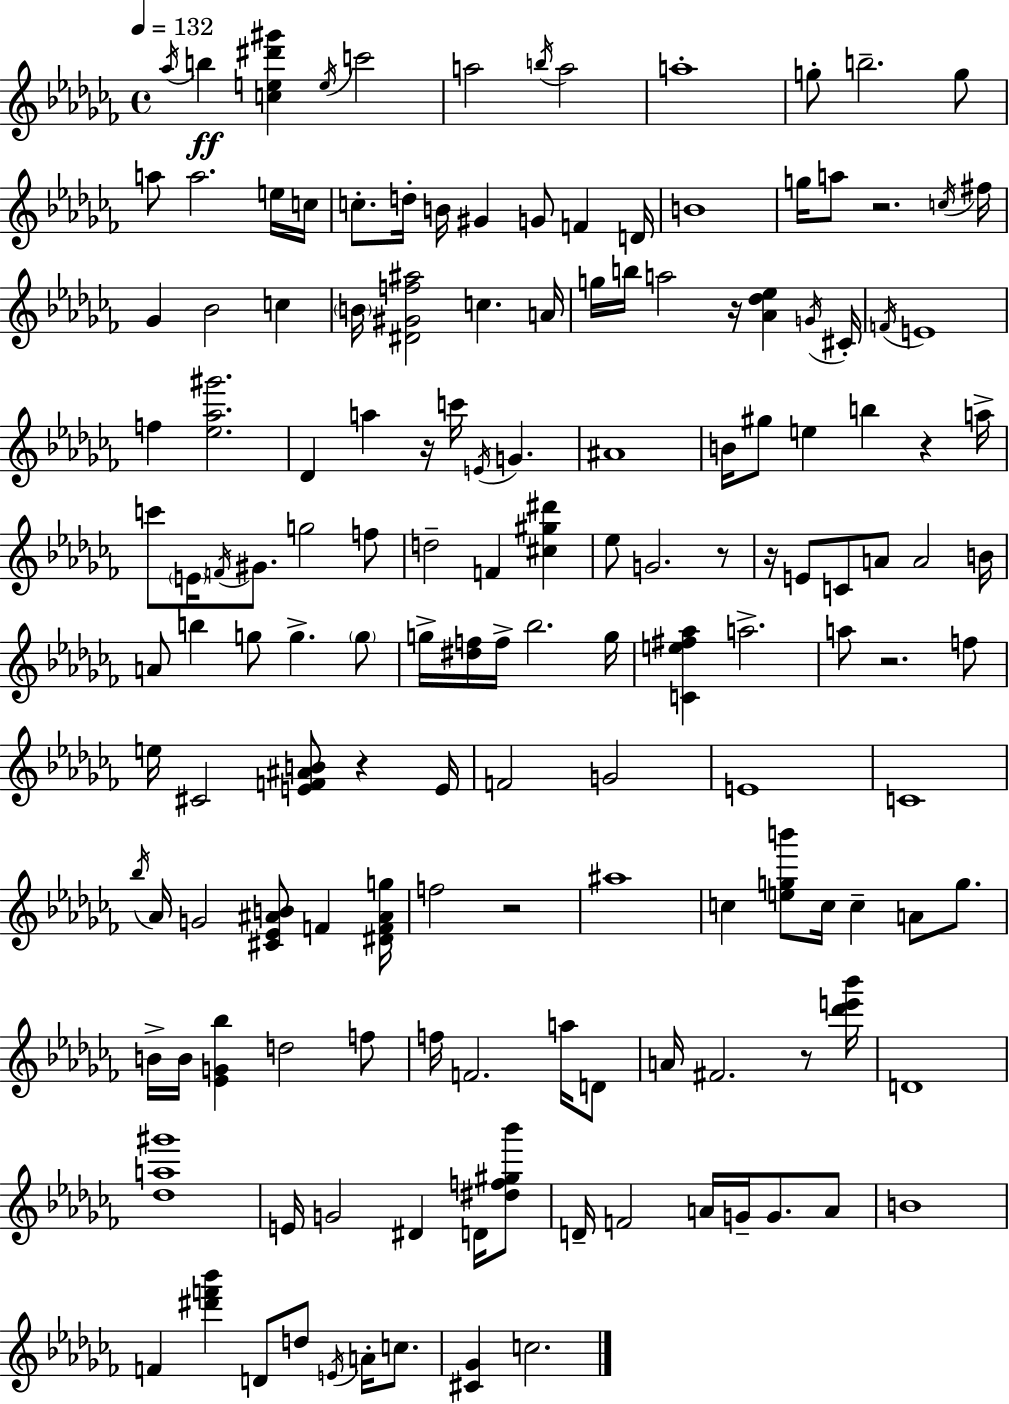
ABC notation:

X:1
T:
M:C
L:1/8
Q:1/4=132
K:Abm
{/a/2} !ff!=b2 [=c=e^d'^g']2 {/=e/2} =c'4 | =a4 {/=b/2} =a4 | .=a8 | .=g !tenuto!=b6 =g |
=a =a6 =e/2 =c/2 | .=c3/2 .=d/2 =B/2 ^G2 =G =F2 =D/2 | =B8 | =g/2 =a z6 {/=c/2} ^f/2 |
G2 B4 =c2 | =B/2 [^D^G=f^a]4 =c3 =A/2 | =g/2 =b/2 =a4 z/2 [_Ade]2 {/=G/2} .^C/2 | {/=F/2} =E8 |
=f2 [ea^g']6 | D2 =a2 z/2 =c'/2 {/=E/2} =G3 | ^A8 | =B/2 ^g =e2 =b2 z2 !accent!=a/2 |
=c' =E/2 {/=F/2} ^G3/2 =g4 =f | !tenuto!=d4 =F2 [^c^g^d']2 | e =G6 z | z/2 =E =C =A =A4 =B/2 |
=A =b2 =g !accent!=g3 =g | !accent!=g/2 [^d=f]/2 !accent!=f/2 b6 =g/2 | [=C=e^fa]2 !accent!=a6 | =a z6 =f |
=e/2 ^C4 [=E=F^A=B] z2 =E/2 | =F4 =G4 | =E8 | =C8 |
{/b/2} A/2 =G4 [^CE^A=B] =F2 [^D=F^A=g]/2 | =f4 z4 | ^a8 | =c2 [=e=g=b'] =c/2 !tenuto!=c2 =A =g3/2 |
!accent!=B/2 =B/2 [E=G_b]2 =d4 =f | =f/2 =F6 =a/2 =D | =A/2 ^F6 z [d'=e'b']/2 | =D8 |
[d=a^g']8 | =E/2 =G4 ^D2 =D/2 [^d=f^gb'] | !tenuto!=D/2 =F4 =A/2 !tenuto!=G/2 =G3/2 =A | =B8 |
=F2 [^d'=f'b']2 =D =d {/=E/2} .=A/2 =c3/2 | [^CG]2 =c6 |]